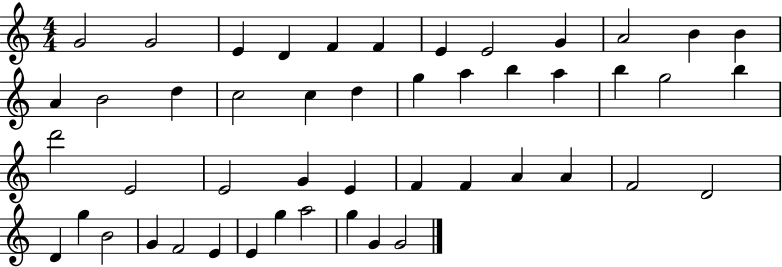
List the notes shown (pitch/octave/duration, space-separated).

G4/h G4/h E4/q D4/q F4/q F4/q E4/q E4/h G4/q A4/h B4/q B4/q A4/q B4/h D5/q C5/h C5/q D5/q G5/q A5/q B5/q A5/q B5/q G5/h B5/q D6/h E4/h E4/h G4/q E4/q F4/q F4/q A4/q A4/q F4/h D4/h D4/q G5/q B4/h G4/q F4/h E4/q E4/q G5/q A5/h G5/q G4/q G4/h